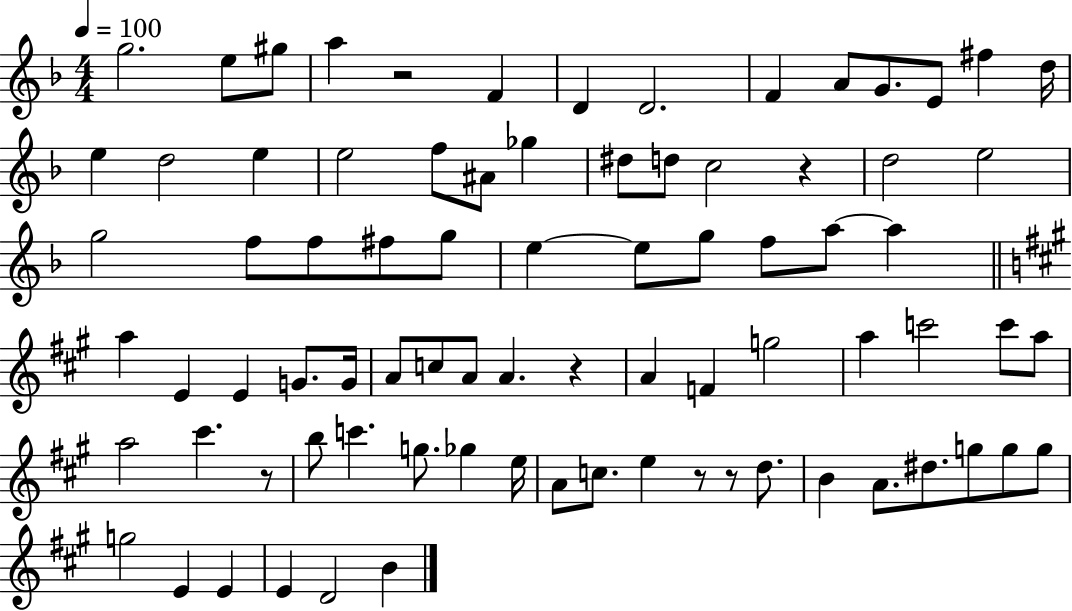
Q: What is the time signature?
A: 4/4